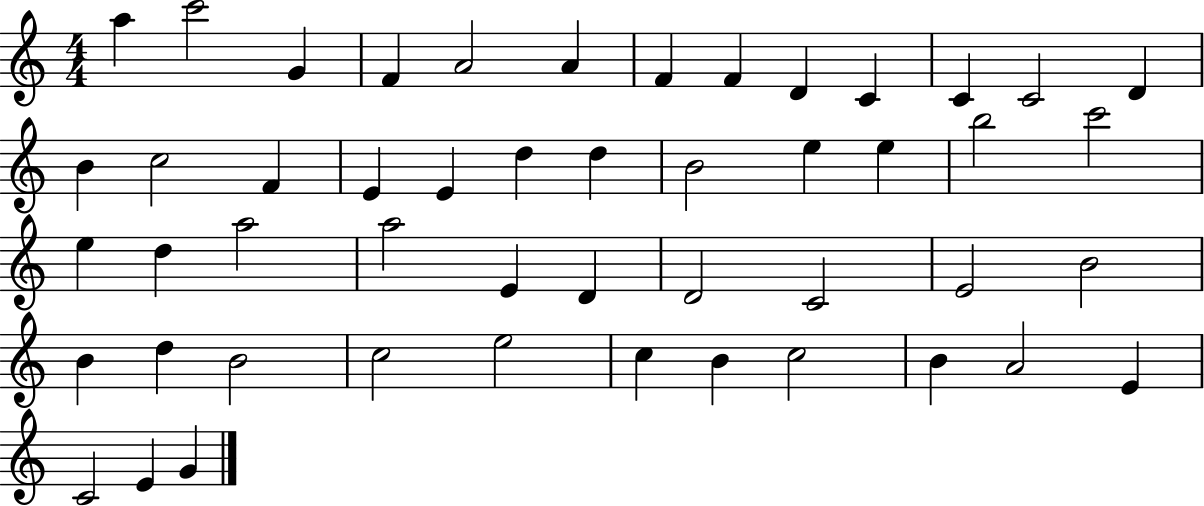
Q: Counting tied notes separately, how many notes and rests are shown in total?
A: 49